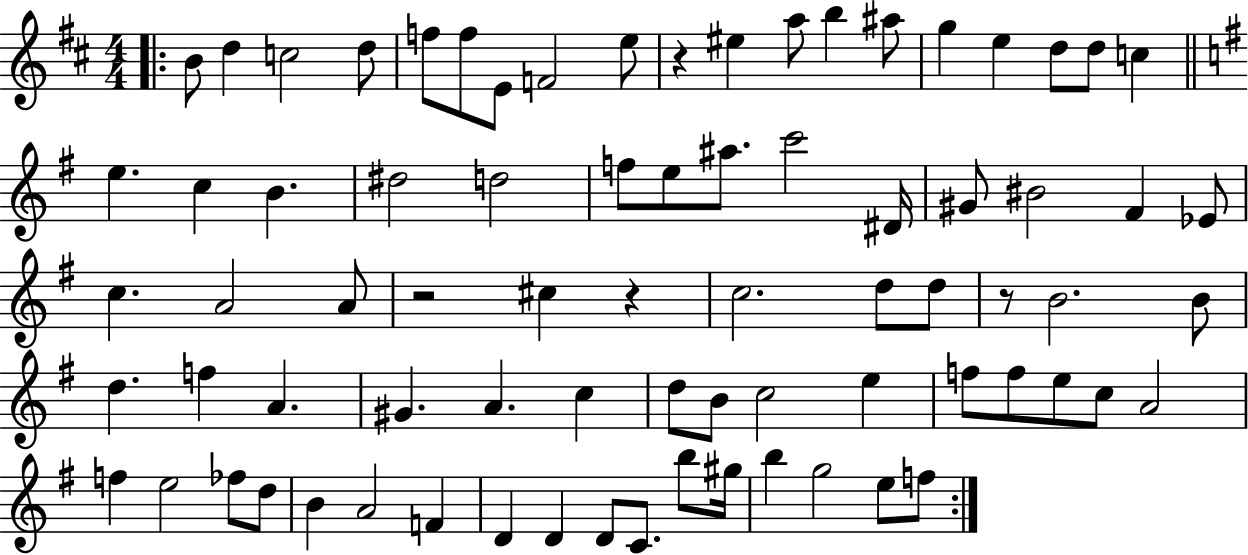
X:1
T:
M:4/4
L:1/8
K:D
|: B d2 =c4 d | =f =f E =F4 e | z2 ^e2 a b2 ^a | g2 e2 d d =c2 ||
K:G
e3 c2 B3 | ^d4 =d4 | =f e ^a3/2 c'4 ^D/2 | ^G ^B4 F2 _E |
c3 A4 A | z4 ^c2 z2 | c6 d d | z B6 B |
d3 =f2 A3 | ^G3 A3 c2 | d B c4 e2 | =f =f e c A4 |
=f2 e4 _f d | B2 A4 =F2 | D2 D2 D C3/2 b ^g/2 | b2 g4 e =f :|